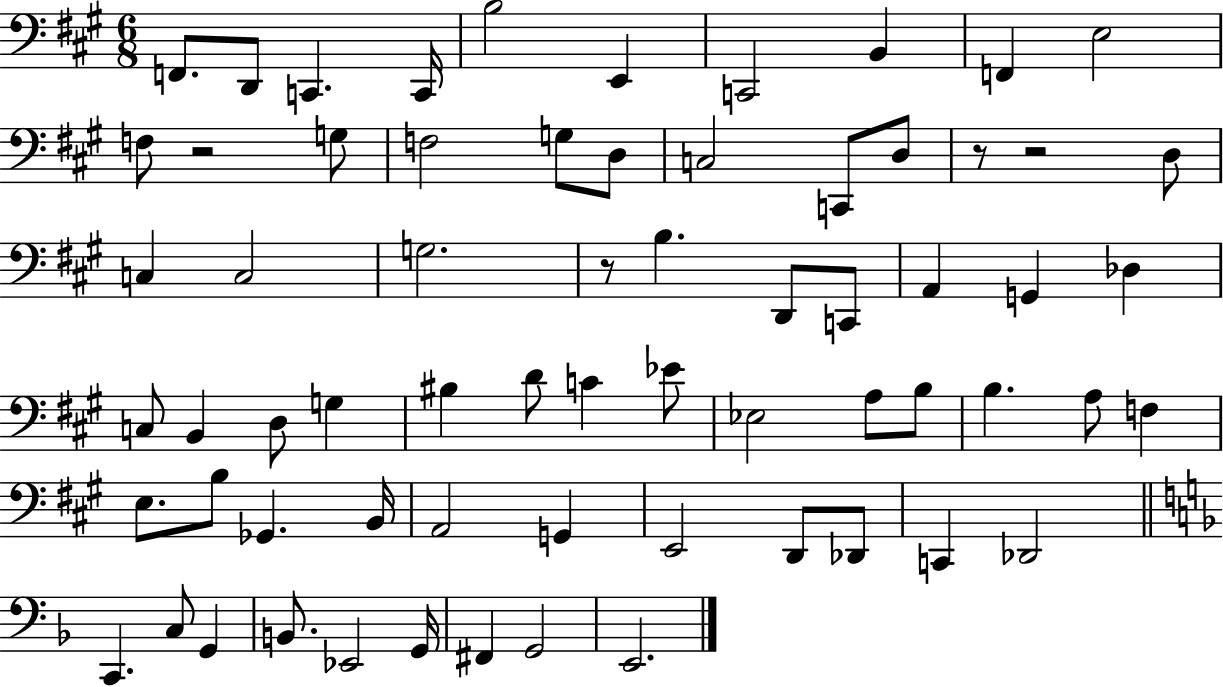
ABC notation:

X:1
T:
M:6/8
L:1/8
K:A clef=bass
=F,,3/2 D,, =C,,3 =C,,/2 | B,4 E,,2 | =C,,4 B,,2 | =F,,2 E,4 |
=F, z4 =G, | =F,4 =G, D, | =C,4 =C,, D, | z z4 D, |
=C,2 =C,4 | =G,6 | z B,3 D,, =C,, | A,,2 =G,,2 _D,2 |
=C, B,,2 D, =G,2 | ^B,2 D =C2 _E | _E,4 A, B, | B,3 A, =F,2 |
E,3/2 B, _G,,3 B,,/2 | A,,4 =G,,2 | E,,4 D,, _D,, | =C,,2 _D,,4 ||
K:F clef=bass
C,,3 C, G,,2 | =B,,3/2 _E,,4 G,,/2 | ^F,,2 G,,4 | E,,6 |]